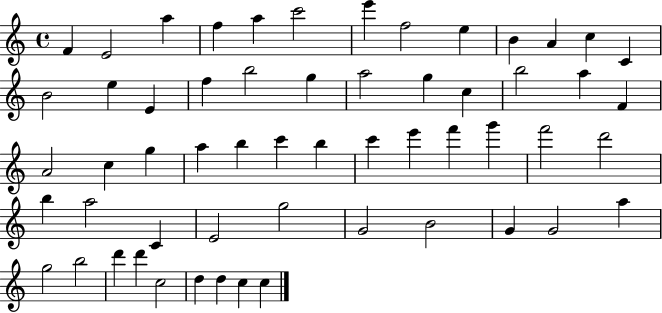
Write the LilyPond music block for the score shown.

{
  \clef treble
  \time 4/4
  \defaultTimeSignature
  \key c \major
  f'4 e'2 a''4 | f''4 a''4 c'''2 | e'''4 f''2 e''4 | b'4 a'4 c''4 c'4 | \break b'2 e''4 e'4 | f''4 b''2 g''4 | a''2 g''4 c''4 | b''2 a''4 f'4 | \break a'2 c''4 g''4 | a''4 b''4 c'''4 b''4 | c'''4 e'''4 f'''4 g'''4 | f'''2 d'''2 | \break b''4 a''2 c'4 | e'2 g''2 | g'2 b'2 | g'4 g'2 a''4 | \break g''2 b''2 | d'''4 d'''4 c''2 | d''4 d''4 c''4 c''4 | \bar "|."
}